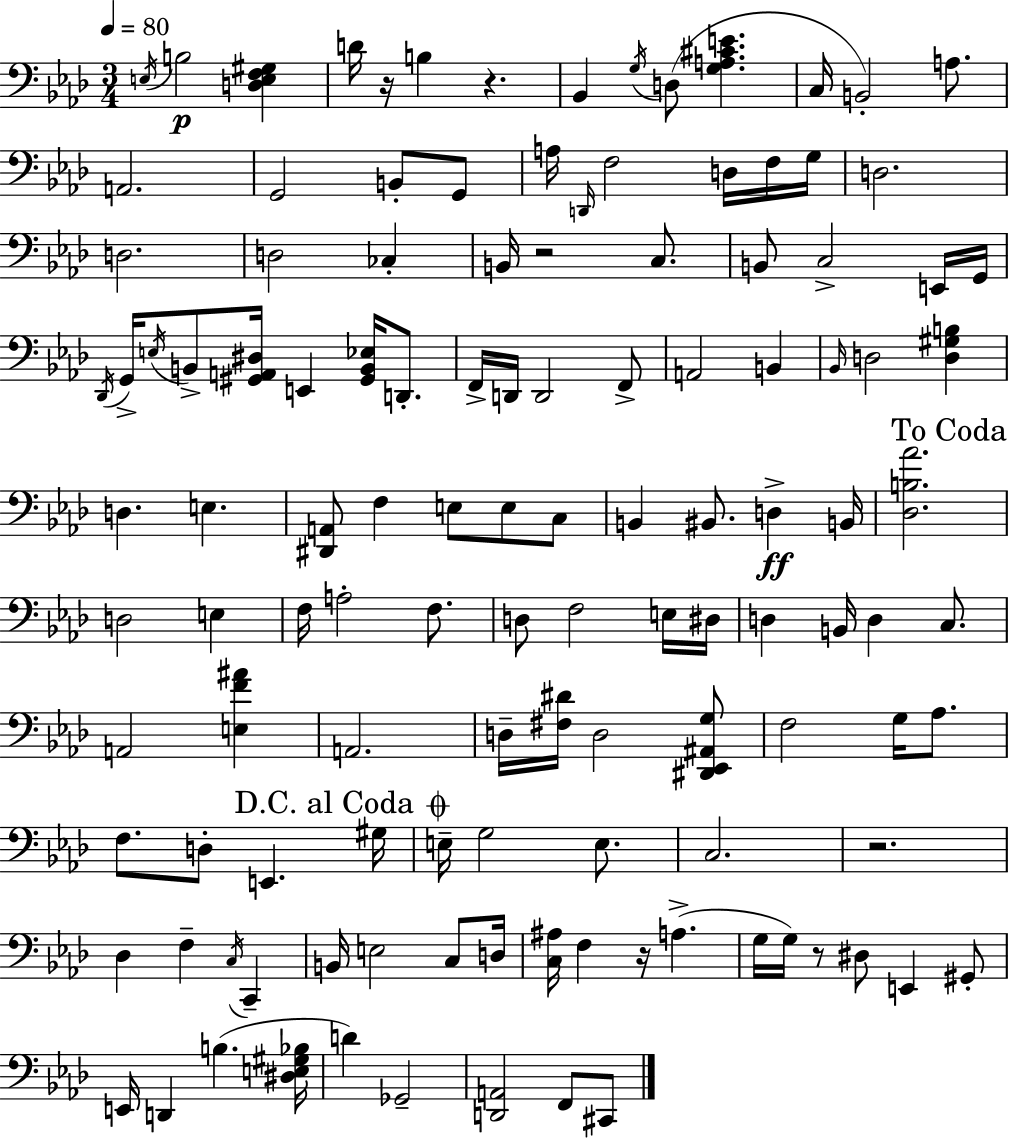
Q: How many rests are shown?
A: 6